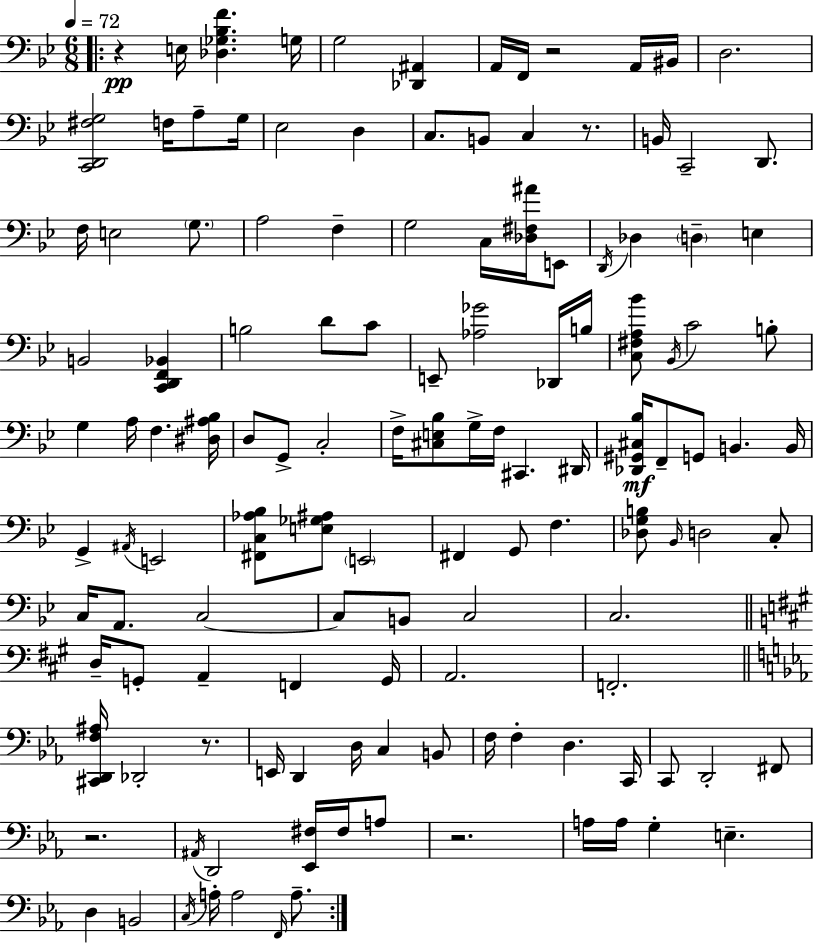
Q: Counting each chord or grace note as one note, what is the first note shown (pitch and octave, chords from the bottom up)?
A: E3